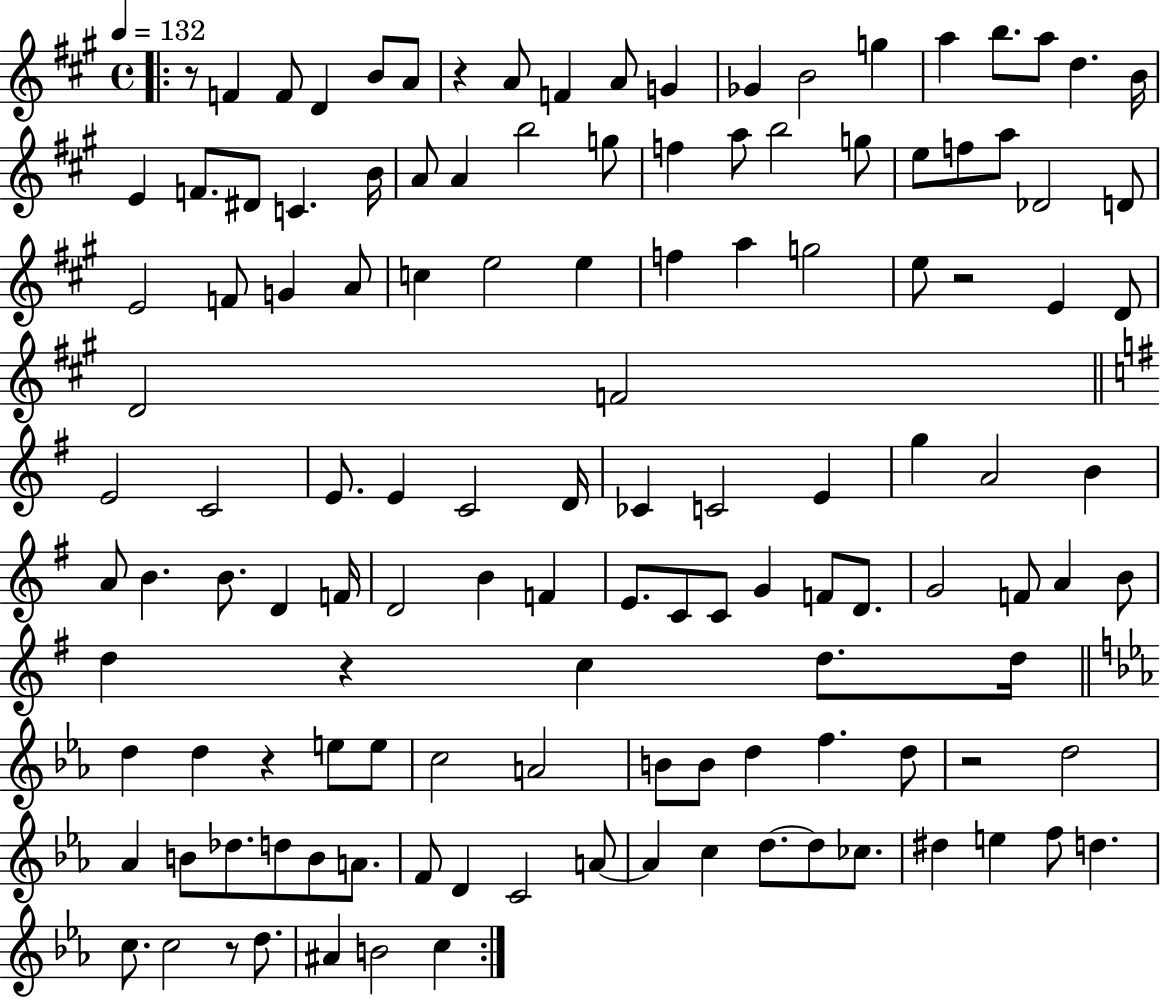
X:1
T:
M:C
L:1/8
Q:1/4=132
K:A
|: z =F2 =F D2 B A | z2 A =F2 A =G2 | _G2 B4 =g2 | a2 b3/2 a d3 B/2 |
E2 =F3/2 ^D =C3 B/2 | A A2 b4 =g | =f2 a b4 =g | e =f a _D4 =D |
E4 =F =G2 A | =c2 e4 e2 | =f2 a2 =g4 | e z4 E2 D |
D4 =F4 ||
K:Em
E4 C4 | E3/2 E2 C4 D/2 | _C2 =C4 E2 | g2 A4 B2 |
A B3 B3/2 D2 =F/2 | D4 B2 =F2 | E3/2 C C G2 =F D3/2 | G4 =F A2 B |
d2 z2 c2 d3/2 d/2 ||
K:Eb
d2 d2 z2 =e =e | c4 =A4 | =B =B d2 f3 d | z4 d4 |
A2 =B _d3/2 =d =B =A3/2 | F D2 C4 =A- | =A2 c2 d3/2- d _c3/2 | ^d2 =e2 f =d3 |
c3/2 c4 z d3/2 | ^A2 =B4 c2 :|